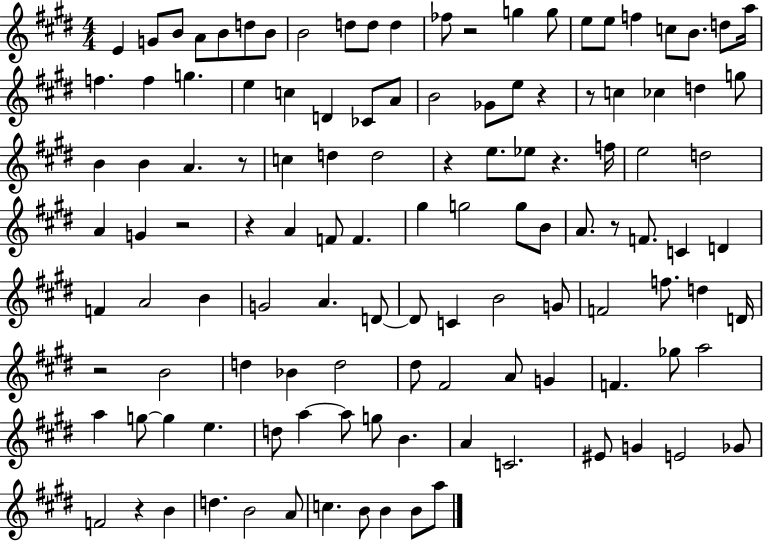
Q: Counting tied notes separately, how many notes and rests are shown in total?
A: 121